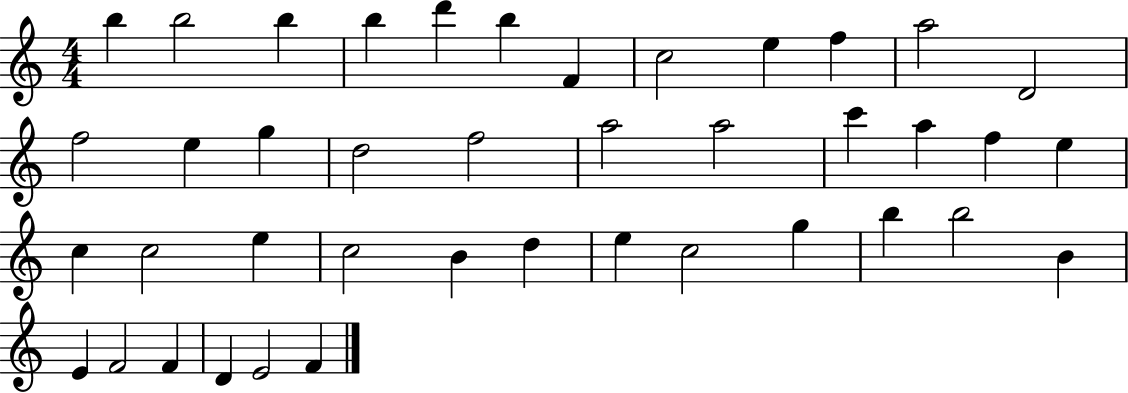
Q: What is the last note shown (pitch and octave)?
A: F4